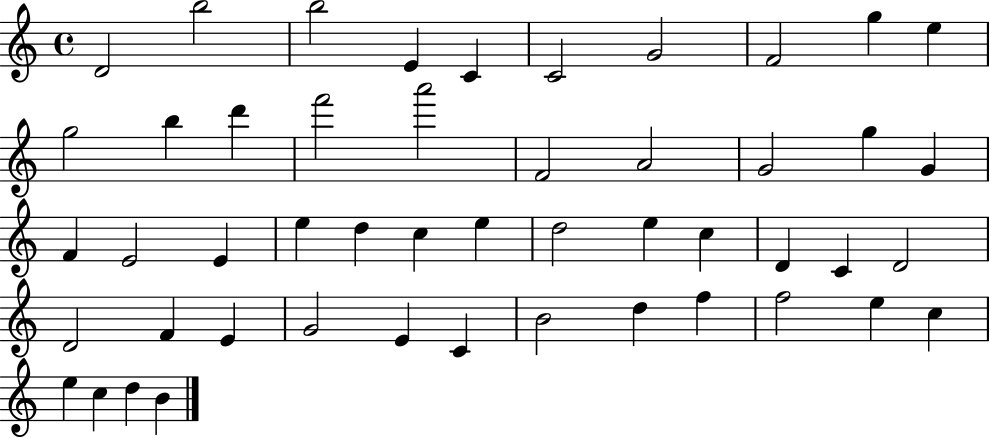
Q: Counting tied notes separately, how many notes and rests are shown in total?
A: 49